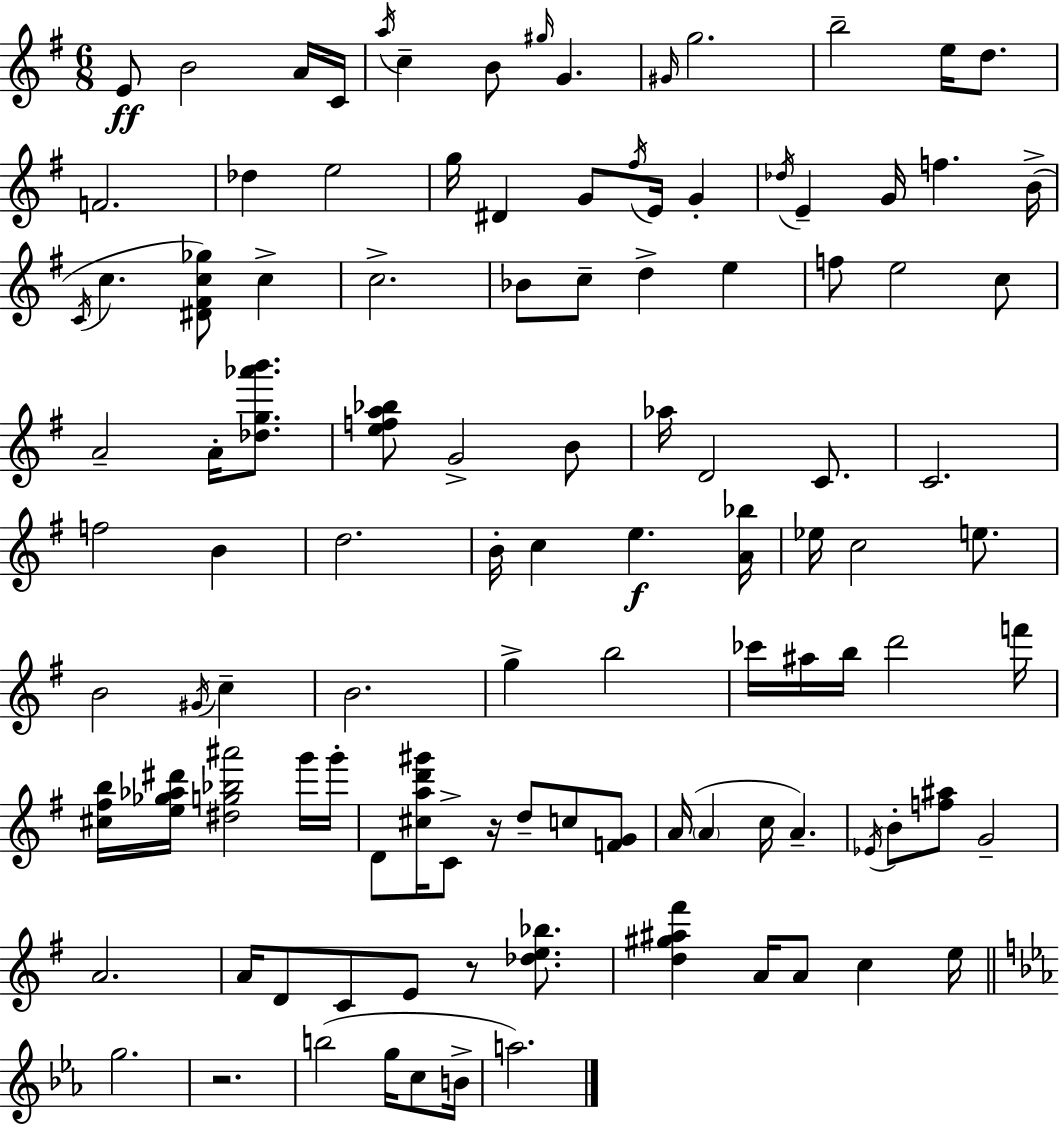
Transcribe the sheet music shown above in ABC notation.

X:1
T:
M:6/8
L:1/8
K:Em
!ff!E B4 A/2 C/2 | {/a/2} !tenuto!c2 B {^g/2} =G3 | {^G/2} =g6 | !tenuto!b4 e/2 d3/2 |
=F6 | _d2 e4 | g/2 ^D2 G {/f/2} E/2 .G2 | {/_d/2} !tenuto!E2 G/2 =f3 (!accent!B/2 |
{/C/2} c3 [^DFc_g]) !accent!c2 | !accent!c6 | _B !tenuto!c !accent!d2 e2 | =f e4 c |
!tenuto!A4 .A/2 [_dg_a'b']3/2 | [e=fa_b] !accent!G4 =B | _a/2 D4 C3/2 | C6 |
=f4 B2 | d6 | .B/2 c2 !f!e3 [A_b]/2 | _e/2 c4 =e3/2 |
B4 {/^G/2} !tenuto!c2 | B6 | !accent!g2 b4 | _c'/2 ^a/2 b/2 d'4 =f'/2 |
[^cfb]/2 [e_g_a^d']/2 [^d=g_b^a']4 =g'/2 .=g'/2 | D [^cad'^g']/2 !accent!=C z/2 !tenuto!d =c [=F=G] | (A/2 A2 c/2 !tenuto!A3) | {/_E/2} .B [=f^a] !tenuto!G4 |
A6 | A/2 D C E z [_de_b]3/2 | [d^g^af']2 =A/2 =A c2 e/2 ||
K:Eb
g6 | z6 | (=b4 g/2 c !accent!=B/2 | =a6) |]